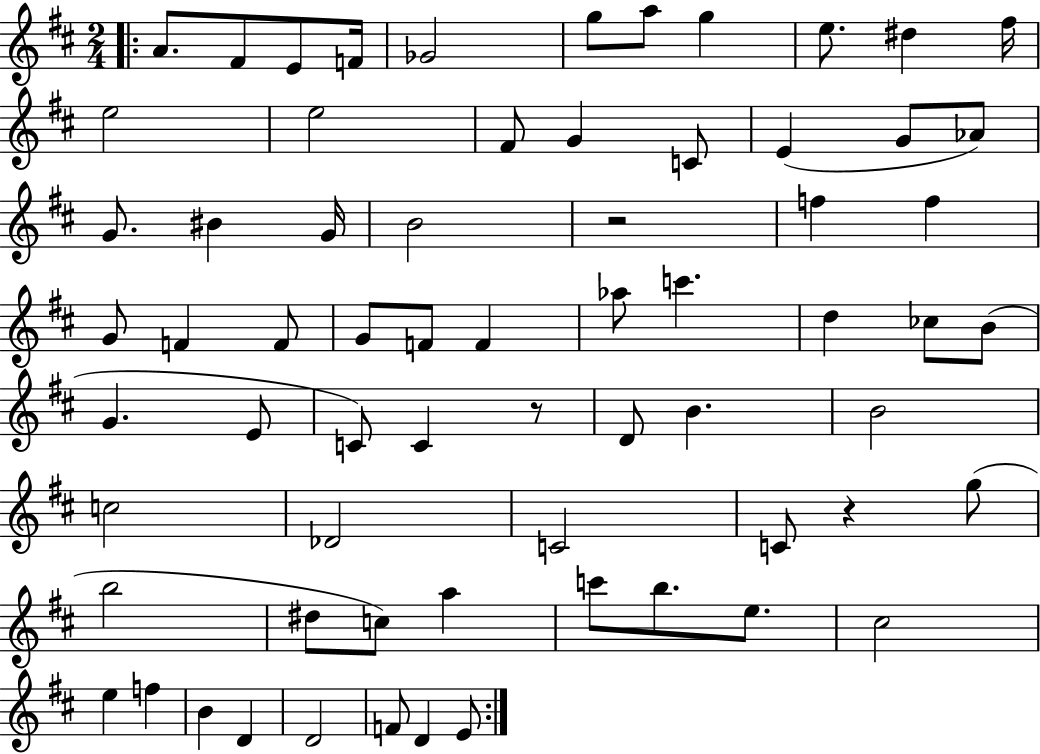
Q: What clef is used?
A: treble